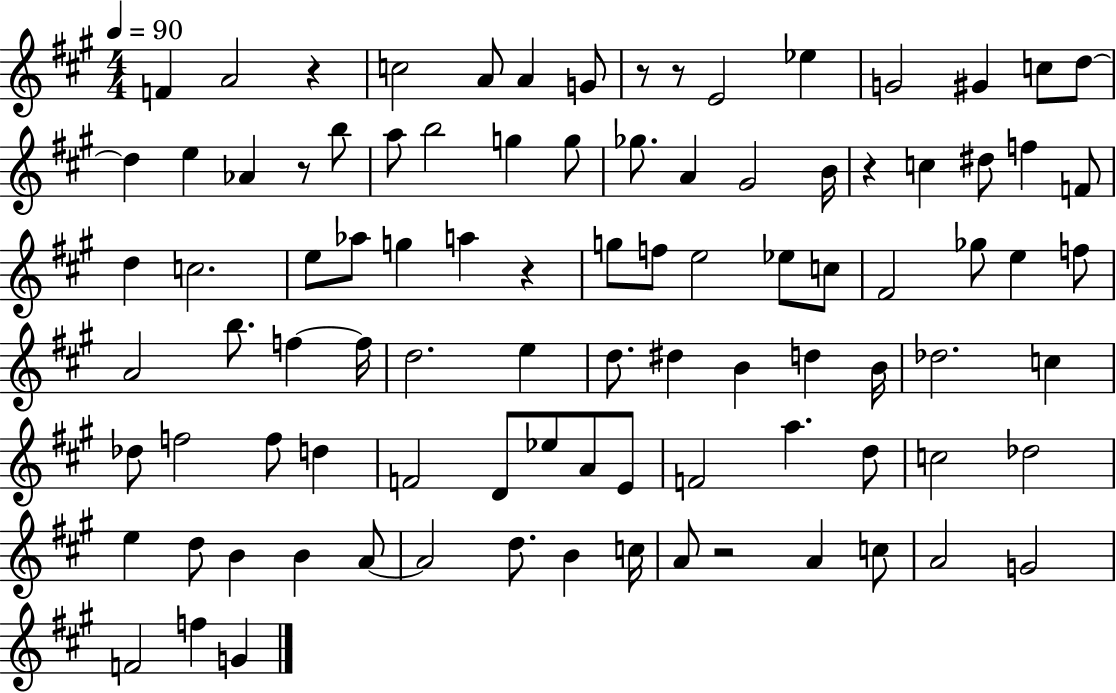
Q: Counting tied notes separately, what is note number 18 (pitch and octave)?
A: B5